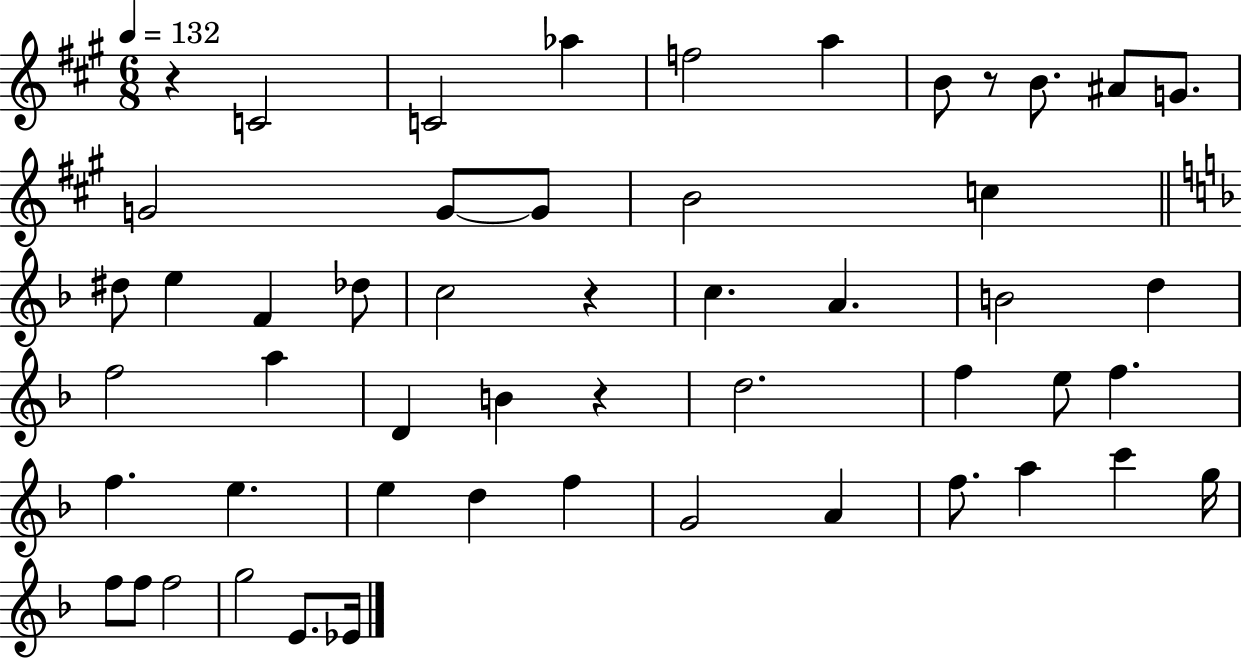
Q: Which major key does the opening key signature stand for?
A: A major